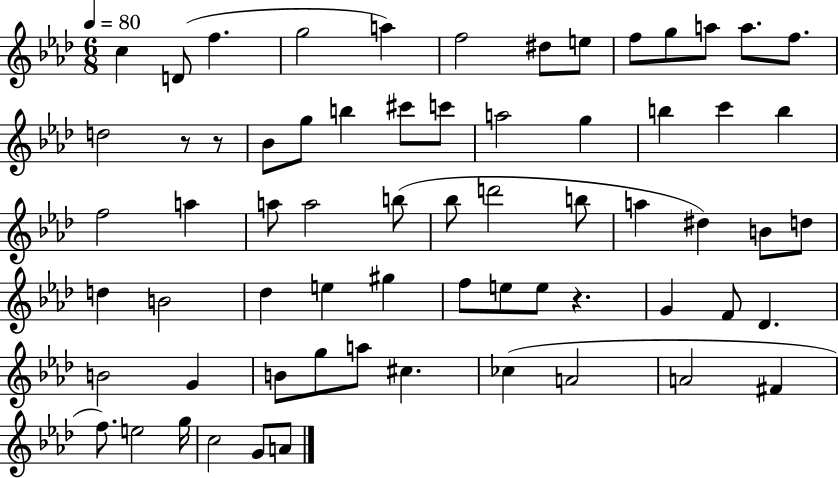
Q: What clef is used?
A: treble